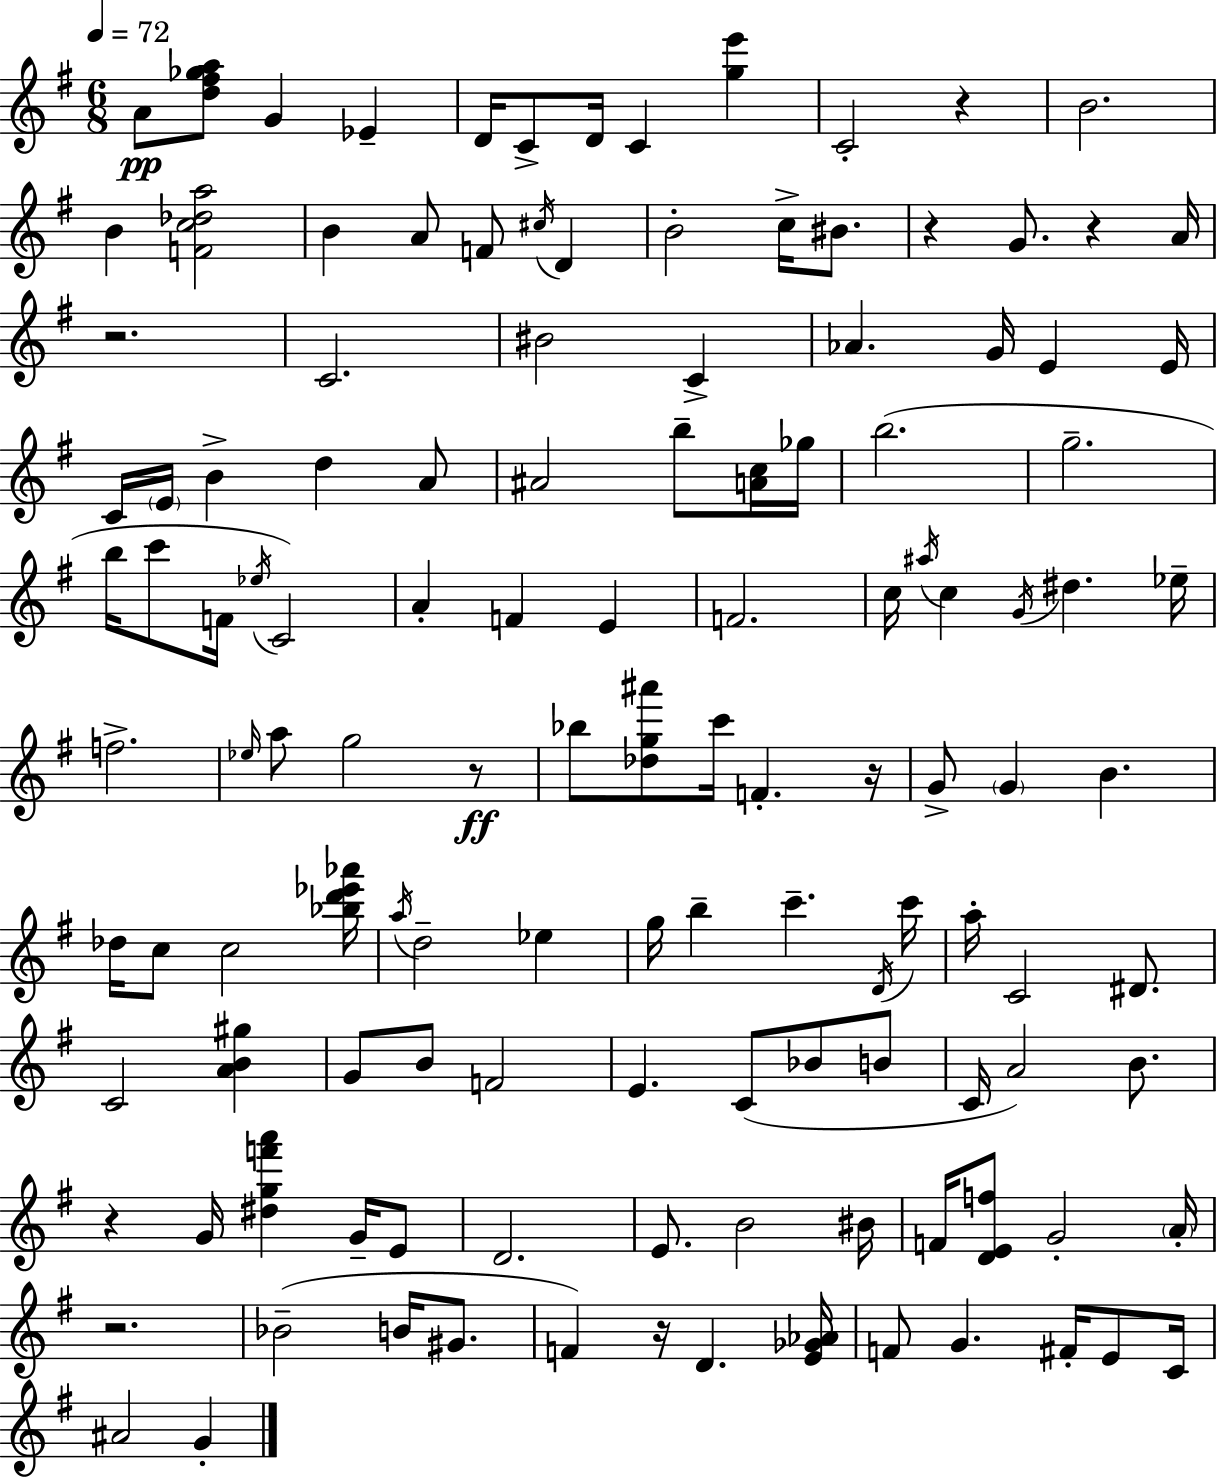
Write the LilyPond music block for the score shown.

{
  \clef treble
  \numericTimeSignature
  \time 6/8
  \key g \major
  \tempo 4 = 72
  a'8\pp <d'' fis'' ges'' a''>8 g'4 ees'4-- | d'16 c'8-> d'16 c'4 <g'' e'''>4 | c'2-. r4 | b'2. | \break b'4 <f' c'' des'' a''>2 | b'4 a'8 f'8 \acciaccatura { cis''16 } d'4 | b'2-. c''16-> bis'8. | r4 g'8. r4 a'16 | \break r2. | c'2. | bis'2 c'4-> | aes'4. g'16 e'4 e'16 | \break c'16 \parenthesize e'16 b'4-> d''4 a'8 | ais'2 b''8-- <a' c''>16 ges''16 | b''2.( | g''2.-- | \break b''16 c'''8 f'16 \acciaccatura { ees''16 }) c'2 | a'4-. f'4 e'4 | f'2. | c''16 \acciaccatura { ais''16 } c''4 \acciaccatura { g'16 } dis''4. ees''16-- | \break f''2.-> | \grace { ees''16 } a''8 g''2 r8\ff | bes''8 <des'' g'' ais'''>8 c'''16 f'4.-. r16 | g'8-> \parenthesize g'4 b'4. | \break des''16 c''8 c''2 <bes'' d''' ees''' aes'''>16 | \acciaccatura { a''16 } d''2-- ees''4 | g''16 b''4-- c'''4.-- \acciaccatura { d'16 } c'''16 | a''16-. c'2 dis'8. | \break c'2 <a' b' gis''>4 | g'8 b'8 f'2 | e'4. c'8( bes'8 b'8 | c'16 a'2) b'8. | \break r4 g'16 <dis'' g'' f''' a'''>4 g'16-- e'8 | d'2. | e'8. b'2 bis'16 | f'16 <d' e' f''>8 g'2-. \parenthesize a'16-. | \break r2. | bes'2--( b'16 gis'8. | f'4) r16 d'4. <e' ges' aes'>16 | f'8 g'4. fis'16-. e'8 c'16 | \break ais'2 g'4-. | \bar "|."
}